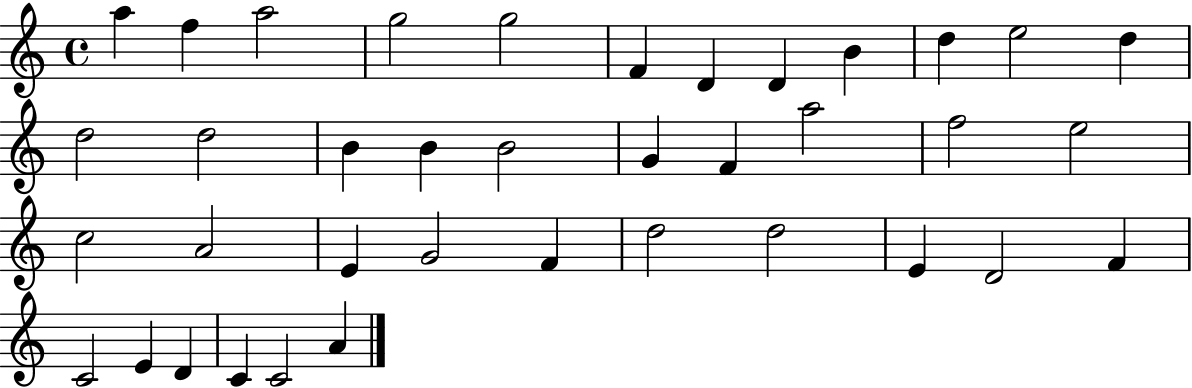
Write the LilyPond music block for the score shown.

{
  \clef treble
  \time 4/4
  \defaultTimeSignature
  \key c \major
  a''4 f''4 a''2 | g''2 g''2 | f'4 d'4 d'4 b'4 | d''4 e''2 d''4 | \break d''2 d''2 | b'4 b'4 b'2 | g'4 f'4 a''2 | f''2 e''2 | \break c''2 a'2 | e'4 g'2 f'4 | d''2 d''2 | e'4 d'2 f'4 | \break c'2 e'4 d'4 | c'4 c'2 a'4 | \bar "|."
}